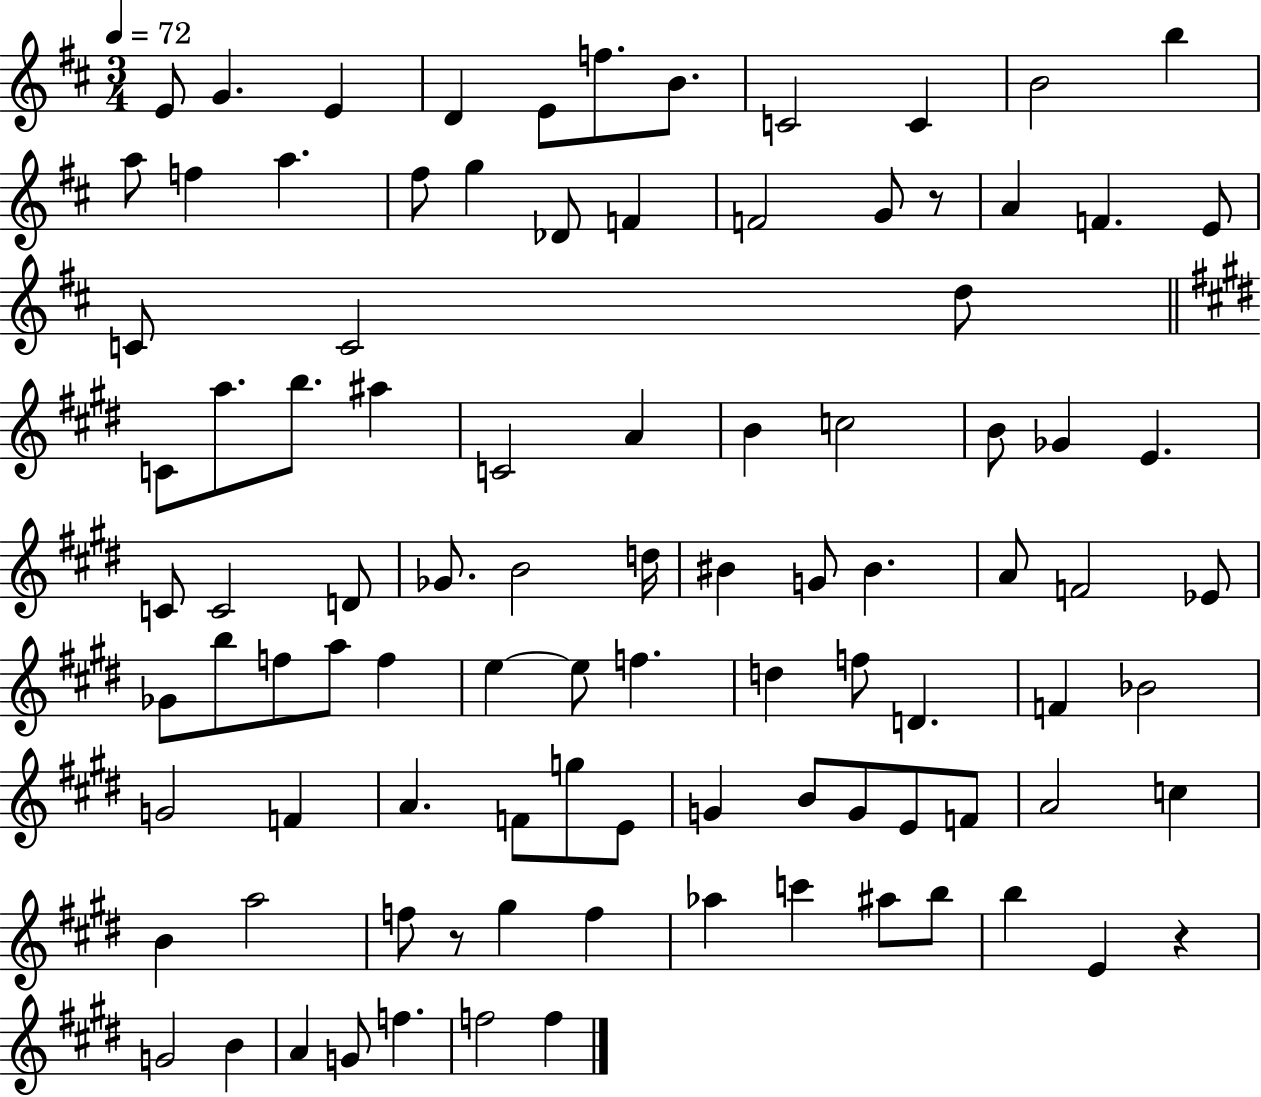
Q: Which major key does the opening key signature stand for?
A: D major